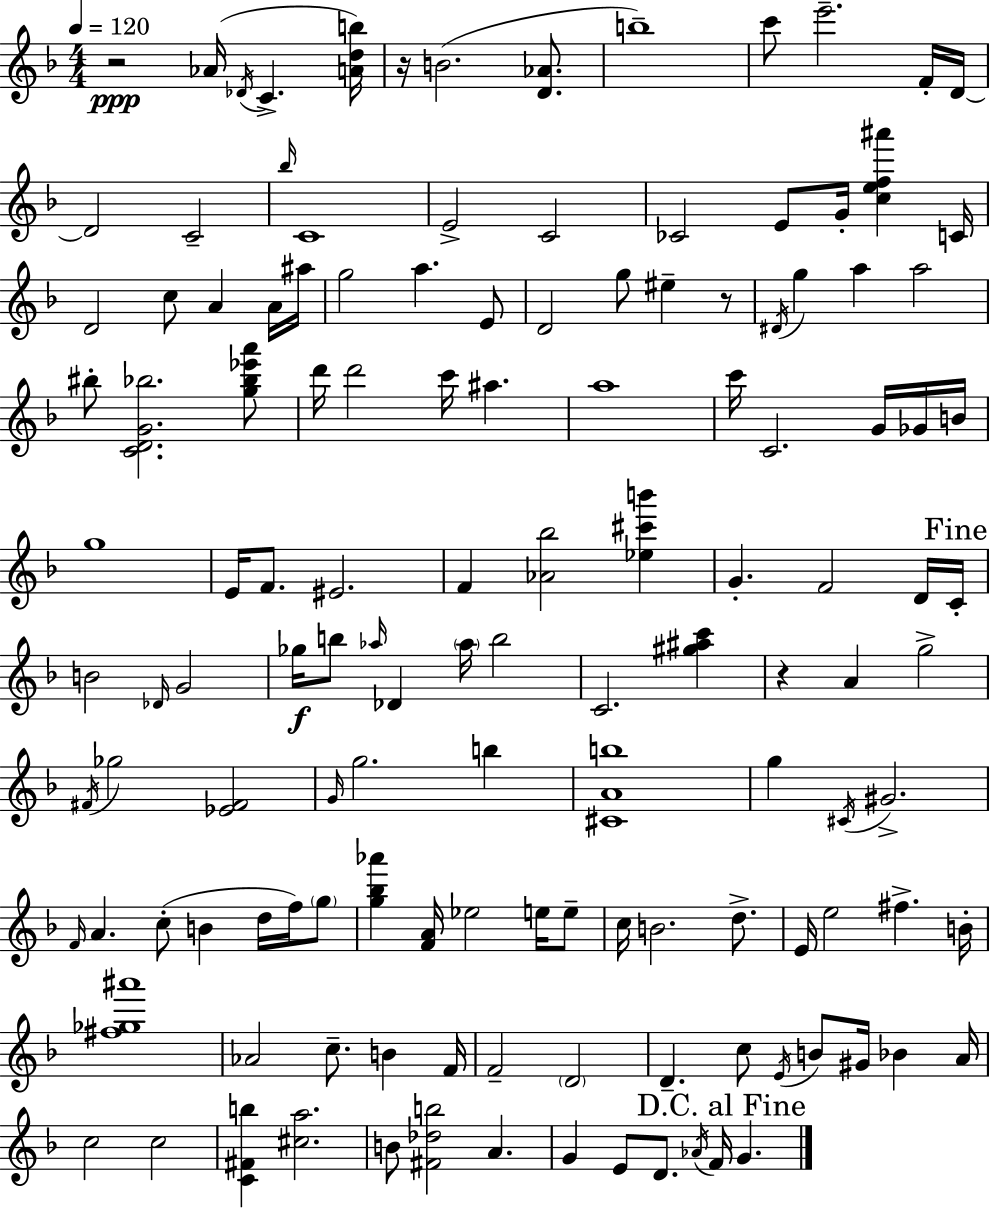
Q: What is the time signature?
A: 4/4